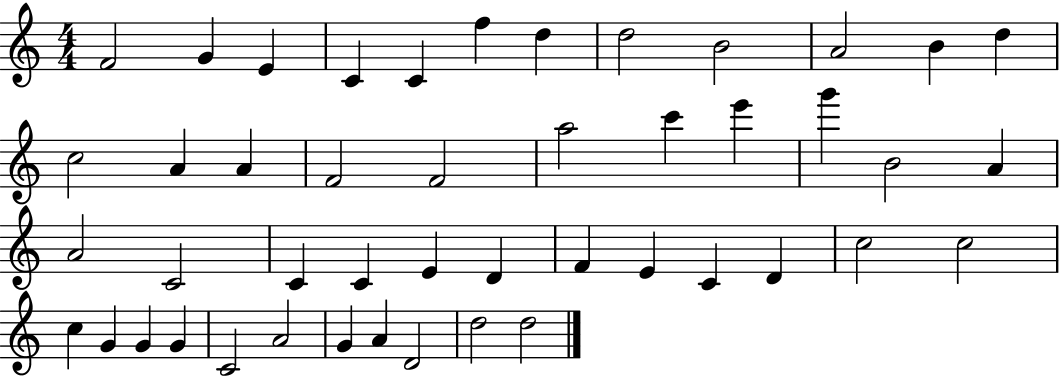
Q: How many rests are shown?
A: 0